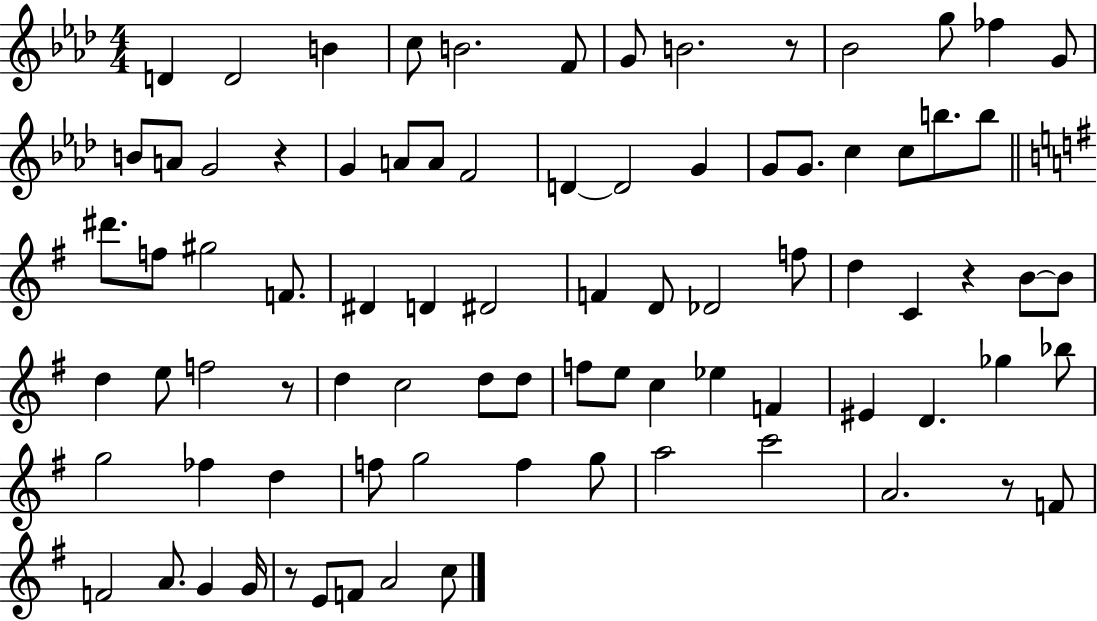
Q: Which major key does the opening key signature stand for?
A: Ab major